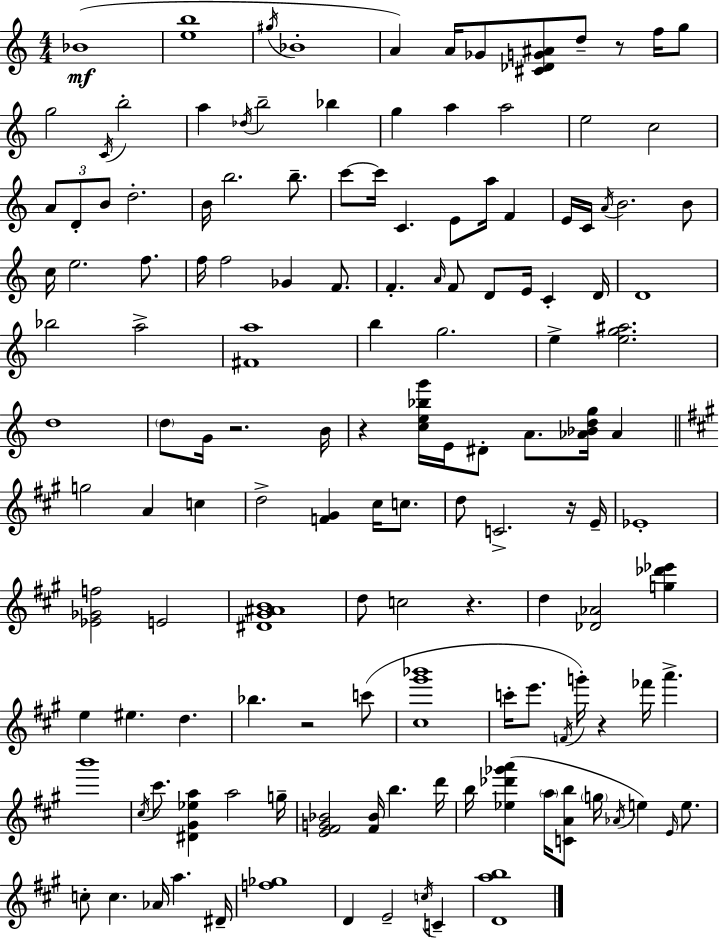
Bb4/w [E5,B5]/w {G#5/s} Bb4/w A4/q A4/s Gb4/e [C#4,Db4,G4,A#4]/e D5/e R/e F5/s G5/e G5/h {C4/s} B5/h A5/q {Db5/s} B5/h Bb5/q G5/q A5/q A5/h E5/h C5/h 3(A4/e D4/e B4/e) D5/h. B4/s B5/h. B5/e. C6/e C6/s C4/q. E4/e A5/s F4/q E4/s C4/s {A4/s} B4/h. B4/e C5/s E5/h. F5/e. F5/s F5/h Gb4/q F4/e. F4/q. {A4/s} F4/e D4/e E4/s C4/q D4/s D4/w Bb5/h A5/h [F#4,A5]/w B5/q G5/h. E5/q [E5,G5,A#5]/h. D5/w D5/e G4/s R/h. B4/s R/q [C5,E5,Bb5,G6]/s E4/s D#4/e A4/e. [Ab4,Bb4,D5,G5]/s Ab4/q G5/h A4/q C5/q D5/h [F4,G#4]/q C#5/s C5/e. D5/e C4/h. R/s E4/s Eb4/w [Eb4,Gb4,F5]/h E4/h [D#4,G#4,A#4,B4]/w D5/e C5/h R/q. D5/q [Db4,Ab4]/h [G5,Db6,Eb6]/q E5/q E#5/q. D5/q. Bb5/q. R/h C6/e [C#5,G#6,Bb6]/w C6/s E6/e. {F4/s} G6/s R/q Fb6/s A6/q. B6/w {C#5/s} C#6/e. [D#4,G#4,Eb5,A5]/q A5/h G5/s [E4,F#4,G4,Bb4]/h [F#4,Bb4]/s B5/q. D6/s B5/s [Eb5,Db6,Gb6,A6]/q A5/s [C4,A4,B5]/e G5/s {Ab4/s} E5/q {E4/s} E5/e. C5/e C5/q. Ab4/s A5/q. D#4/s [F5,Gb5]/w D4/q E4/h {C5/s} C4/q [D4,A5,B5]/w